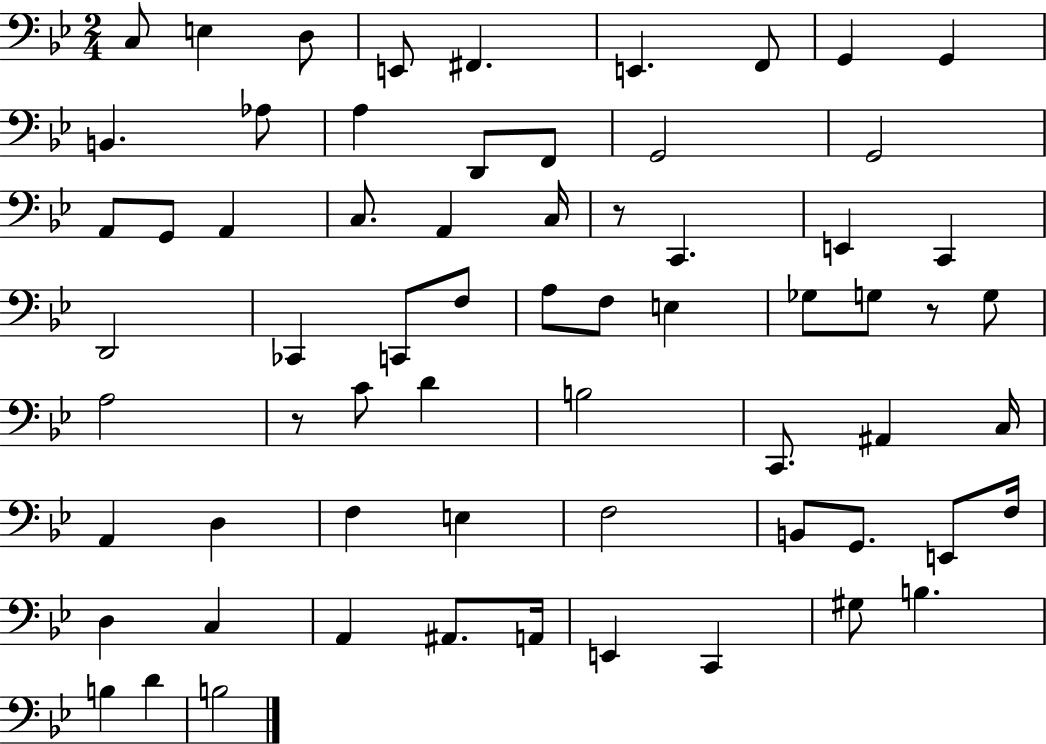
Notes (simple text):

C3/e E3/q D3/e E2/e F#2/q. E2/q. F2/e G2/q G2/q B2/q. Ab3/e A3/q D2/e F2/e G2/h G2/h A2/e G2/e A2/q C3/e. A2/q C3/s R/e C2/q. E2/q C2/q D2/h Cb2/q C2/e F3/e A3/e F3/e E3/q Gb3/e G3/e R/e G3/e A3/h R/e C4/e D4/q B3/h C2/e. A#2/q C3/s A2/q D3/q F3/q E3/q F3/h B2/e G2/e. E2/e F3/s D3/q C3/q A2/q A#2/e. A2/s E2/q C2/q G#3/e B3/q. B3/q D4/q B3/h